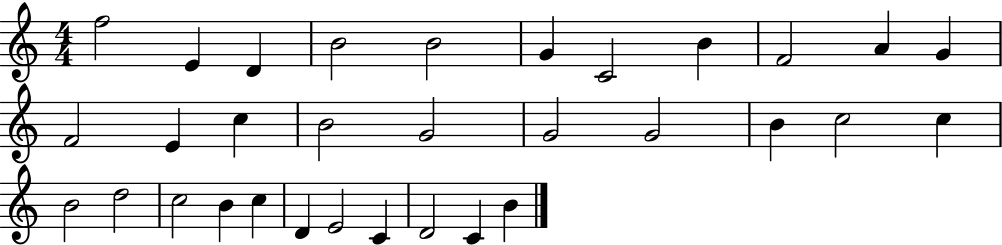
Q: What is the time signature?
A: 4/4